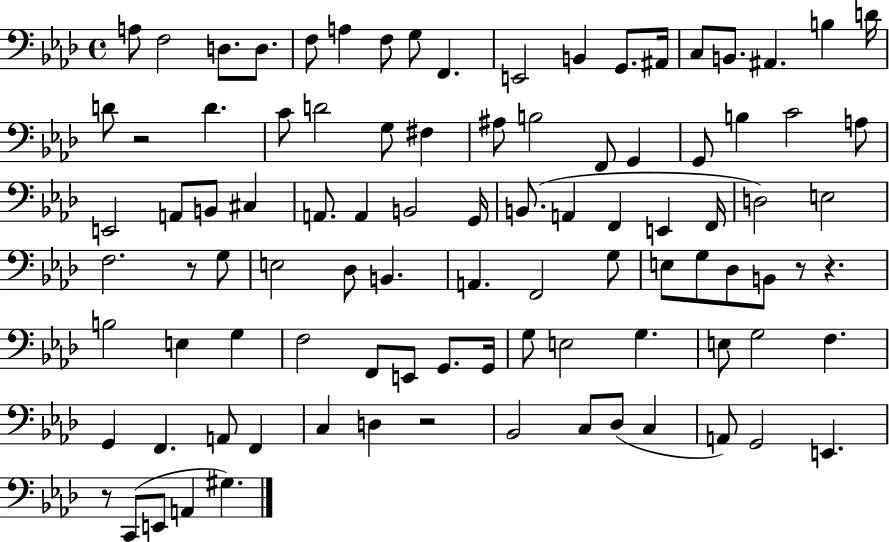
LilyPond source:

{
  \clef bass
  \time 4/4
  \defaultTimeSignature
  \key aes \major
  a8 f2 d8. d8. | f8 a4 f8 g8 f,4. | e,2 b,4 g,8. ais,16 | c8 b,8. ais,4. b4 d'16 | \break d'8 r2 d'4. | c'8 d'2 g8 fis4 | ais8 b2 f,8 g,4 | g,8 b4 c'2 a8 | \break e,2 a,8 b,8 cis4 | a,8. a,4 b,2 g,16 | b,8.( a,4 f,4 e,4 f,16 | d2) e2 | \break f2. r8 g8 | e2 des8 b,4. | a,4. f,2 g8 | e8 g8 des8 b,8 r8 r4. | \break b2 e4 g4 | f2 f,8 e,8 g,8. g,16 | g8 e2 g4. | e8 g2 f4. | \break g,4 f,4. a,8 f,4 | c4 d4 r2 | bes,2 c8 des8( c4 | a,8) g,2 e,4. | \break r8 c,8( e,8 a,4 gis4.) | \bar "|."
}